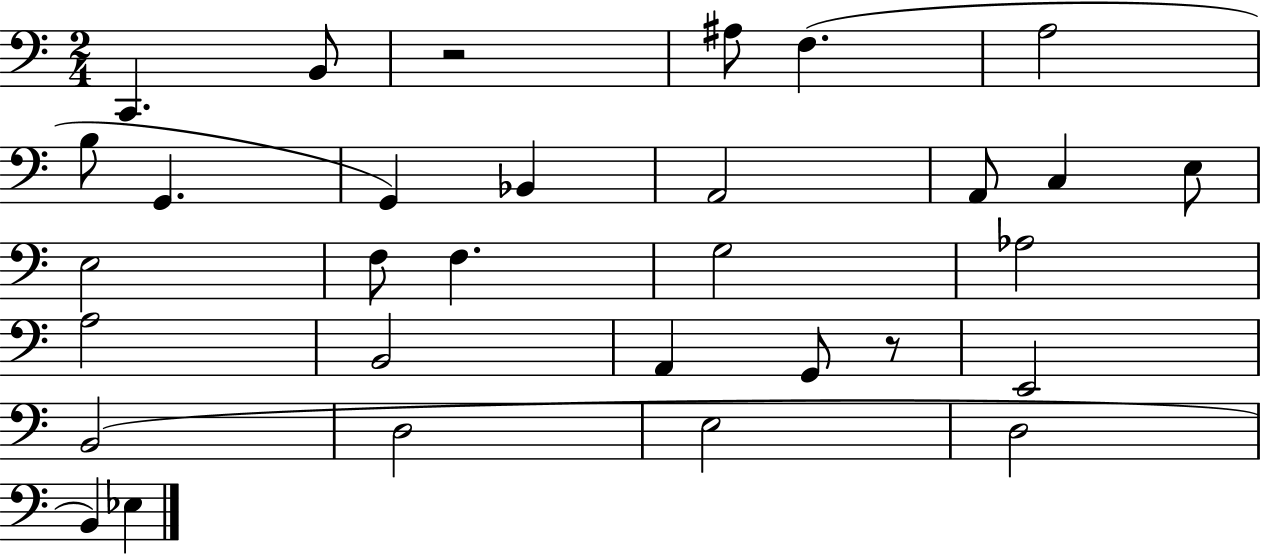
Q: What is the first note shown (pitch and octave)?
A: C2